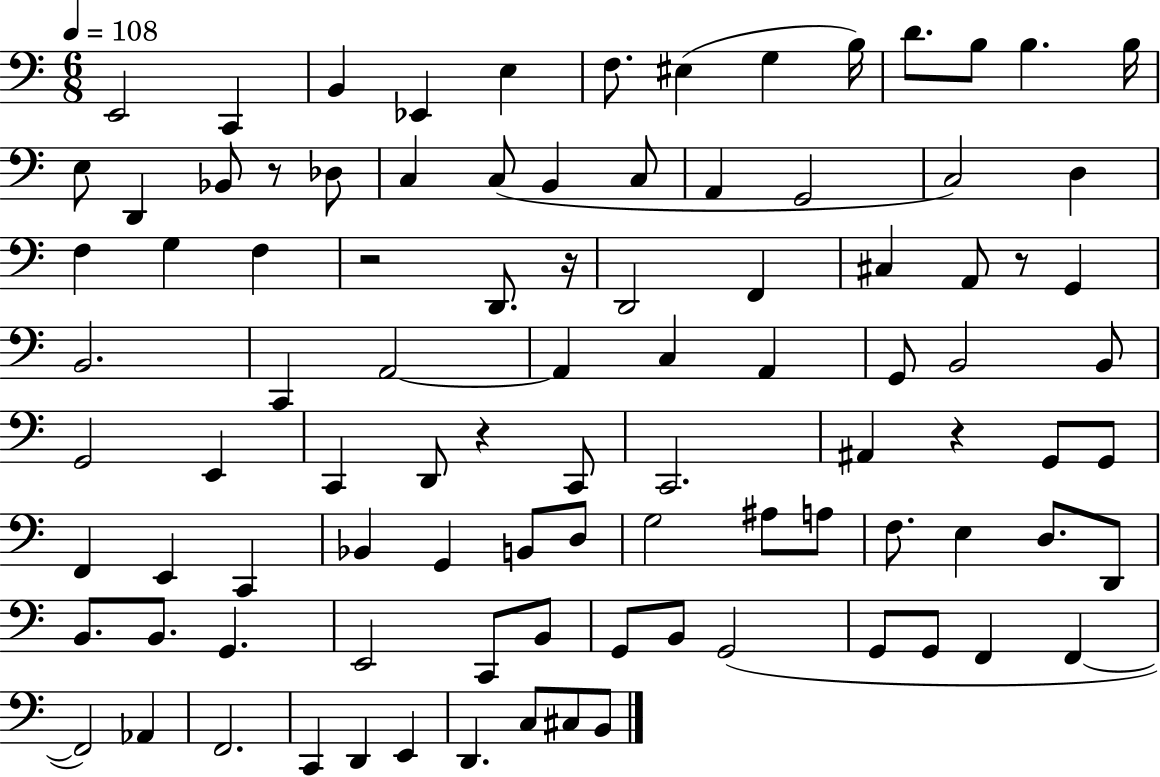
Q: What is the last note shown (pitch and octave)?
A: B2